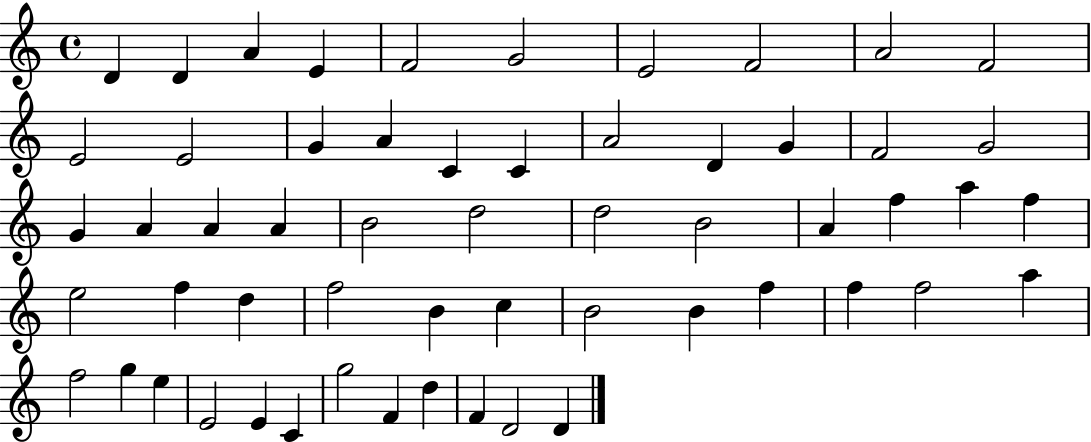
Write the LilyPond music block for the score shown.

{
  \clef treble
  \time 4/4
  \defaultTimeSignature
  \key c \major
  d'4 d'4 a'4 e'4 | f'2 g'2 | e'2 f'2 | a'2 f'2 | \break e'2 e'2 | g'4 a'4 c'4 c'4 | a'2 d'4 g'4 | f'2 g'2 | \break g'4 a'4 a'4 a'4 | b'2 d''2 | d''2 b'2 | a'4 f''4 a''4 f''4 | \break e''2 f''4 d''4 | f''2 b'4 c''4 | b'2 b'4 f''4 | f''4 f''2 a''4 | \break f''2 g''4 e''4 | e'2 e'4 c'4 | g''2 f'4 d''4 | f'4 d'2 d'4 | \break \bar "|."
}